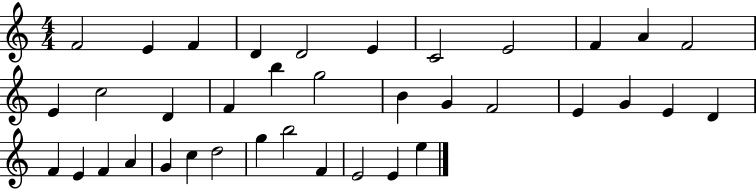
F4/h E4/q F4/q D4/q D4/h E4/q C4/h E4/h F4/q A4/q F4/h E4/q C5/h D4/q F4/q B5/q G5/h B4/q G4/q F4/h E4/q G4/q E4/q D4/q F4/q E4/q F4/q A4/q G4/q C5/q D5/h G5/q B5/h F4/q E4/h E4/q E5/q